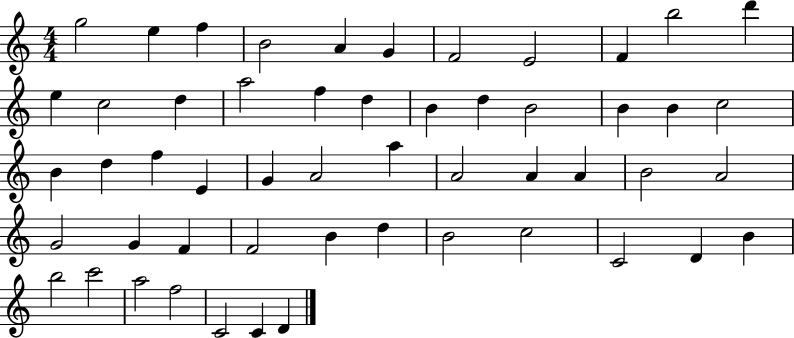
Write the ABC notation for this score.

X:1
T:
M:4/4
L:1/8
K:C
g4 e2 f2 | B4 A2 G2 | F4 E4 | F2 b4 d'2 |
e2 c4 d2 | a4 f2 d2 | B2 d2 B4 | B2 B2 c4 |
B2 d2 f2 E2 | G2 A4 a2 | A4 A2 A2 | B4 A4 |
G4 G2 F2 | F4 B2 d2 | B4 c4 | C4 D2 B2 |
b4 c'4 | a4 f4 | C4 C2 D2 |]